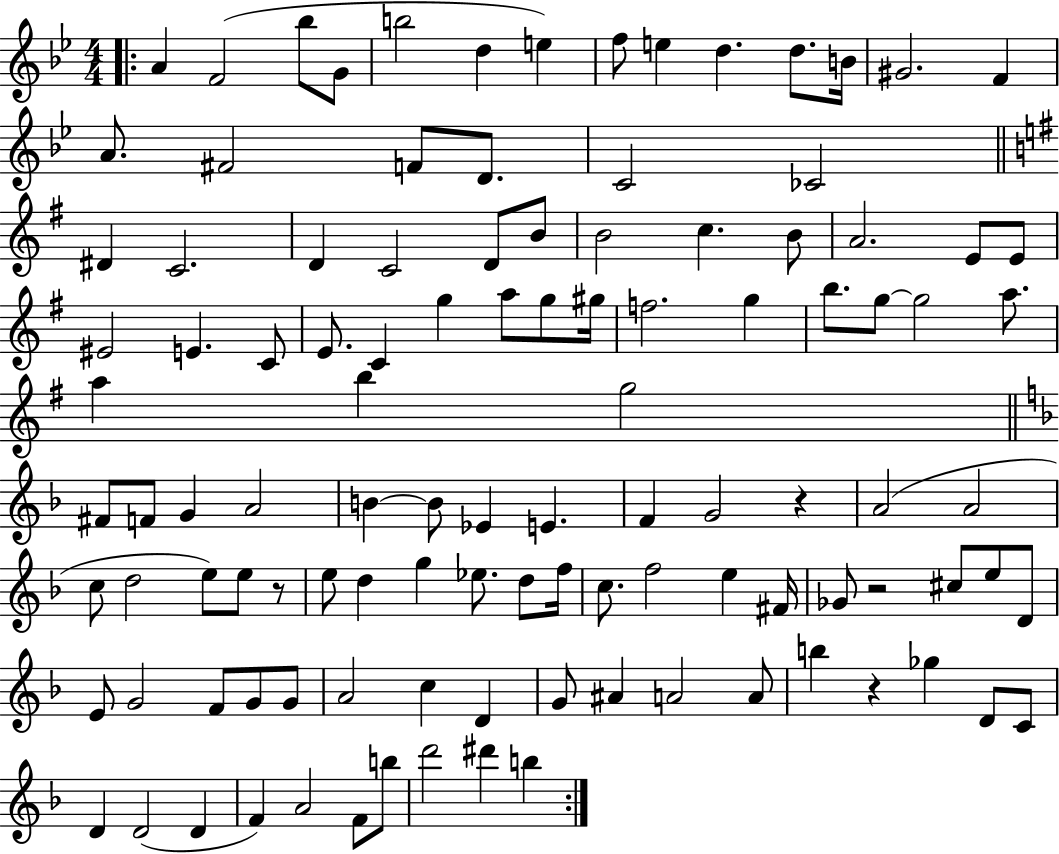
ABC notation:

X:1
T:
M:4/4
L:1/8
K:Bb
|: A2 (F4 b G | =b4 d2 =e2) | f =e2 d3 d3/2 =B/2 | ^G6 F2 |
A3/2 ^F4 =F D3/2 | C4 _C4 ||
K:G
^D2 C6 | D2 C4 D B | B4 c3 B | A6 E E |
^E4 =E3 C | E3/2 C2 g2 a g ^g/2 | =f6 g2 | b3/2 g- g4 a3/2 |
a2 b2 g4 ||
K:F
^F =F G2 A4 | =B2- =B _E2 =E3 | F2 G4 z2 | (A4 A4 |
c d4 e) e z | e d2 g2 _e3/2 d f/2 | c3/2 f4 e2 ^F/2 | _G z4 ^c e D |
E G4 F G G | A4 c2 D2 | G ^A2 =A4 =A | =b2 z2 _g2 D C |
D2 (D4 D2 | F2) A4 F =b | d'4 ^d'2 =b2 :|